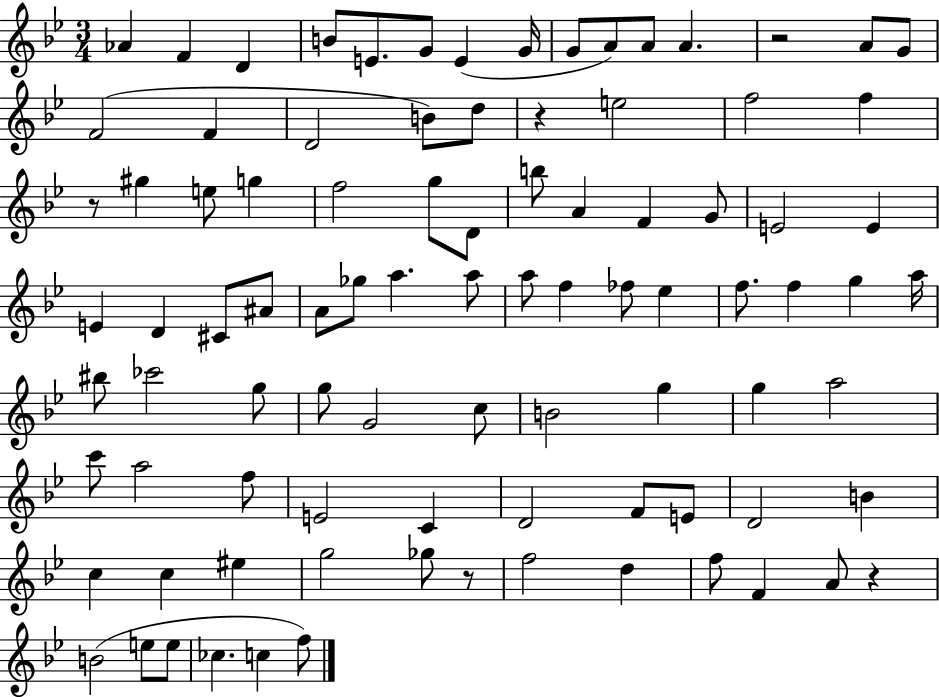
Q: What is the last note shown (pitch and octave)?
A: F5